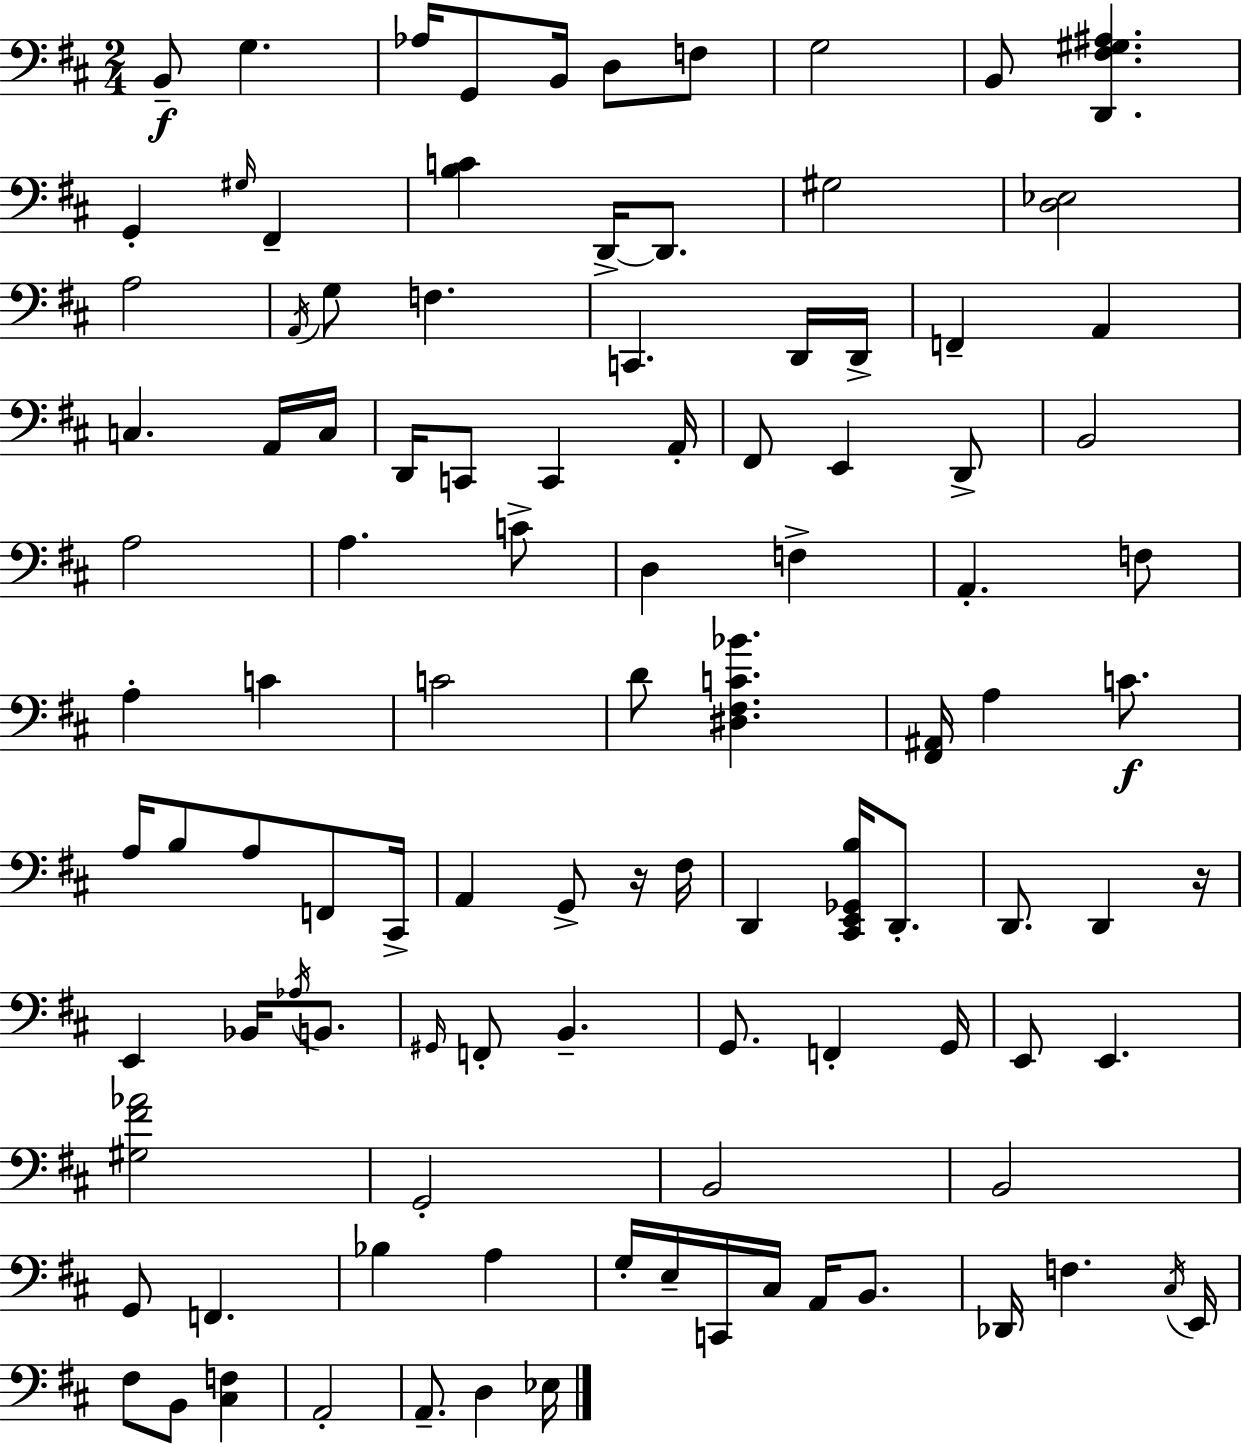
{
  \clef bass
  \numericTimeSignature
  \time 2/4
  \key d \major
  b,8--\f g4. | aes16 g,8 b,16 d8 f8 | g2 | b,8 <d, fis gis ais>4. | \break g,4-. \grace { gis16 } fis,4-- | <b c'>4 d,16->~ d,8. | gis2 | <d ees>2 | \break a2 | \acciaccatura { a,16 } g8 f4. | c,4. d,16 d,16-> | f,4-- a,4 | \break c4. a,16 c16 | d,16 c,8 c,4 a,16-. | fis,8 e,4 d,8-> | b,2 | \break a2 | a4. c'8-> | d4 f4-> | a,4.-. f8 | \break a4-. c'4 | c'2 | d'8 <dis fis c' bes'>4. | <fis, ais,>16 a4 c'8.\f | \break a16 b8 a8 f,8 cis,16-> | a,4 g,8-> r16 fis16 | d,4 <cis, e, ges, b>16 d,8.-. | d,8. d,4 r16 | \break e,4 bes,16 \acciaccatura { aes16 } b,8. | \grace { gis,16 } f,8-. b,4.-- | g,8. f,4-. g,16 | e,8 e,4. | \break <gis fis' aes'>2 | g,2-. | b,2 | b,2 | \break g,8 f,4. | bes4 a4 | g16-. e16-- c,16 cis16 a,16 b,8. | des,16 f4. \acciaccatura { cis16 } e,16 | \break fis8 b,8 <cis f>4 | a,2-. | a,8.-- d4 ees16 | \bar "|."
}